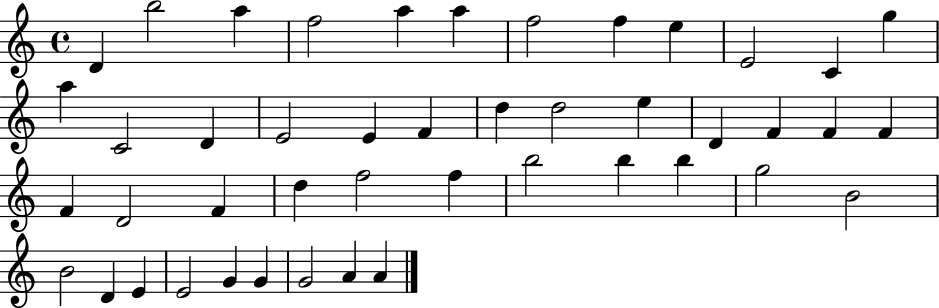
{
  \clef treble
  \time 4/4
  \defaultTimeSignature
  \key c \major
  d'4 b''2 a''4 | f''2 a''4 a''4 | f''2 f''4 e''4 | e'2 c'4 g''4 | \break a''4 c'2 d'4 | e'2 e'4 f'4 | d''4 d''2 e''4 | d'4 f'4 f'4 f'4 | \break f'4 d'2 f'4 | d''4 f''2 f''4 | b''2 b''4 b''4 | g''2 b'2 | \break b'2 d'4 e'4 | e'2 g'4 g'4 | g'2 a'4 a'4 | \bar "|."
}